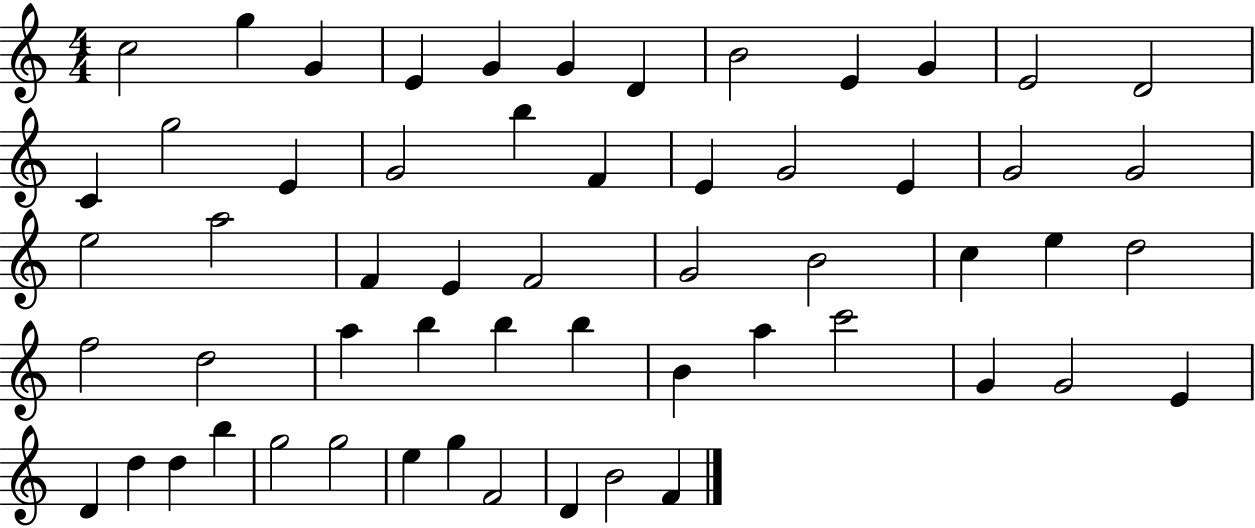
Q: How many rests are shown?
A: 0